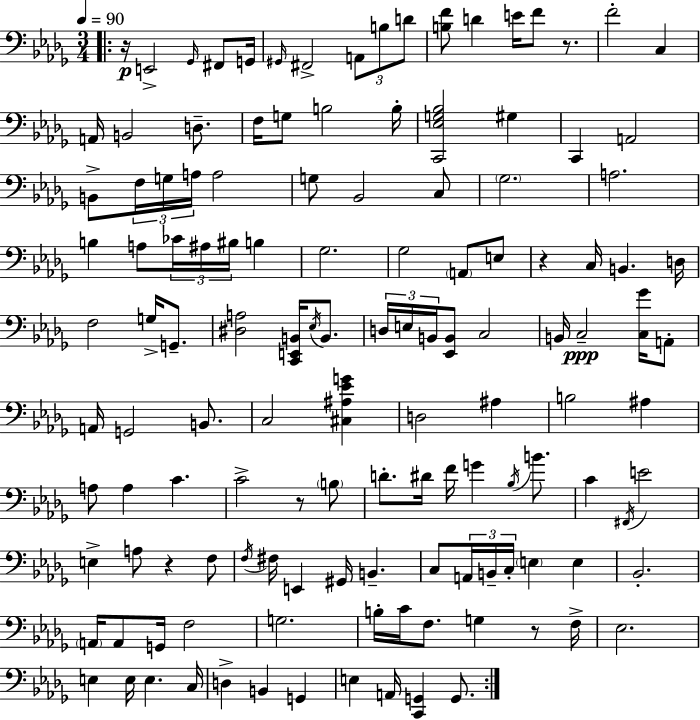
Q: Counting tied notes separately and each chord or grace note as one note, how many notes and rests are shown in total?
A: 131